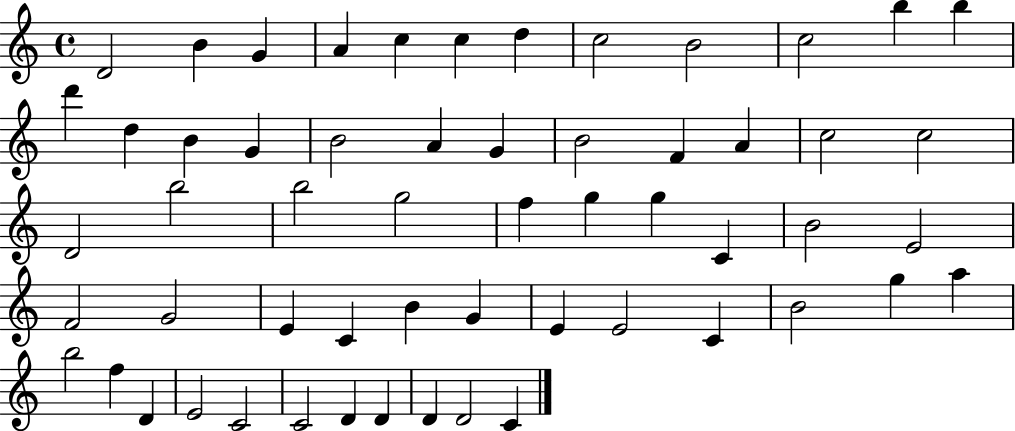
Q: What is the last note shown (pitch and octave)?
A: C4